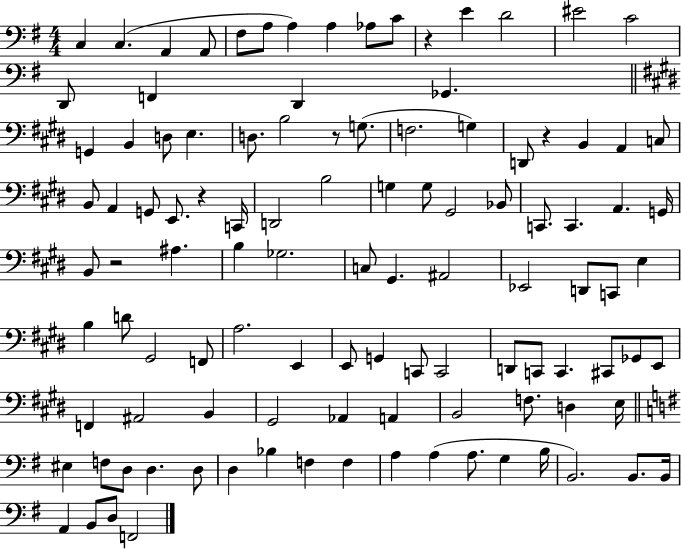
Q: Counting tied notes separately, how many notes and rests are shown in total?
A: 109